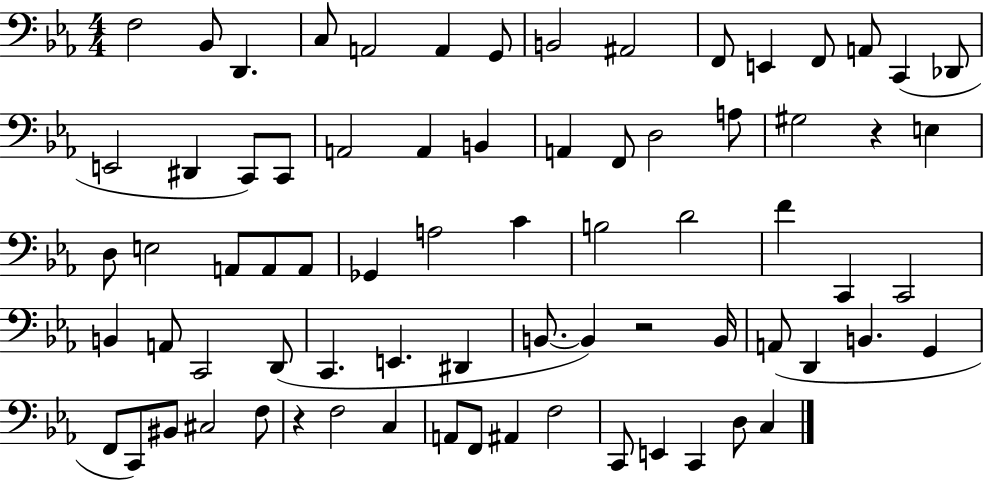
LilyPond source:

{
  \clef bass
  \numericTimeSignature
  \time 4/4
  \key ees \major
  f2 bes,8 d,4. | c8 a,2 a,4 g,8 | b,2 ais,2 | f,8 e,4 f,8 a,8 c,4( des,8 | \break e,2 dis,4 c,8) c,8 | a,2 a,4 b,4 | a,4 f,8 d2 a8 | gis2 r4 e4 | \break d8 e2 a,8 a,8 a,8 | ges,4 a2 c'4 | b2 d'2 | f'4 c,4 c,2 | \break b,4 a,8 c,2 d,8( | c,4. e,4. dis,4 | b,8.~ b,4) r2 b,16 | a,8( d,4 b,4. g,4 | \break f,8 c,8) bis,8 cis2 f8 | r4 f2 c4 | a,8 f,8 ais,4 f2 | c,8 e,4 c,4 d8 c4 | \break \bar "|."
}